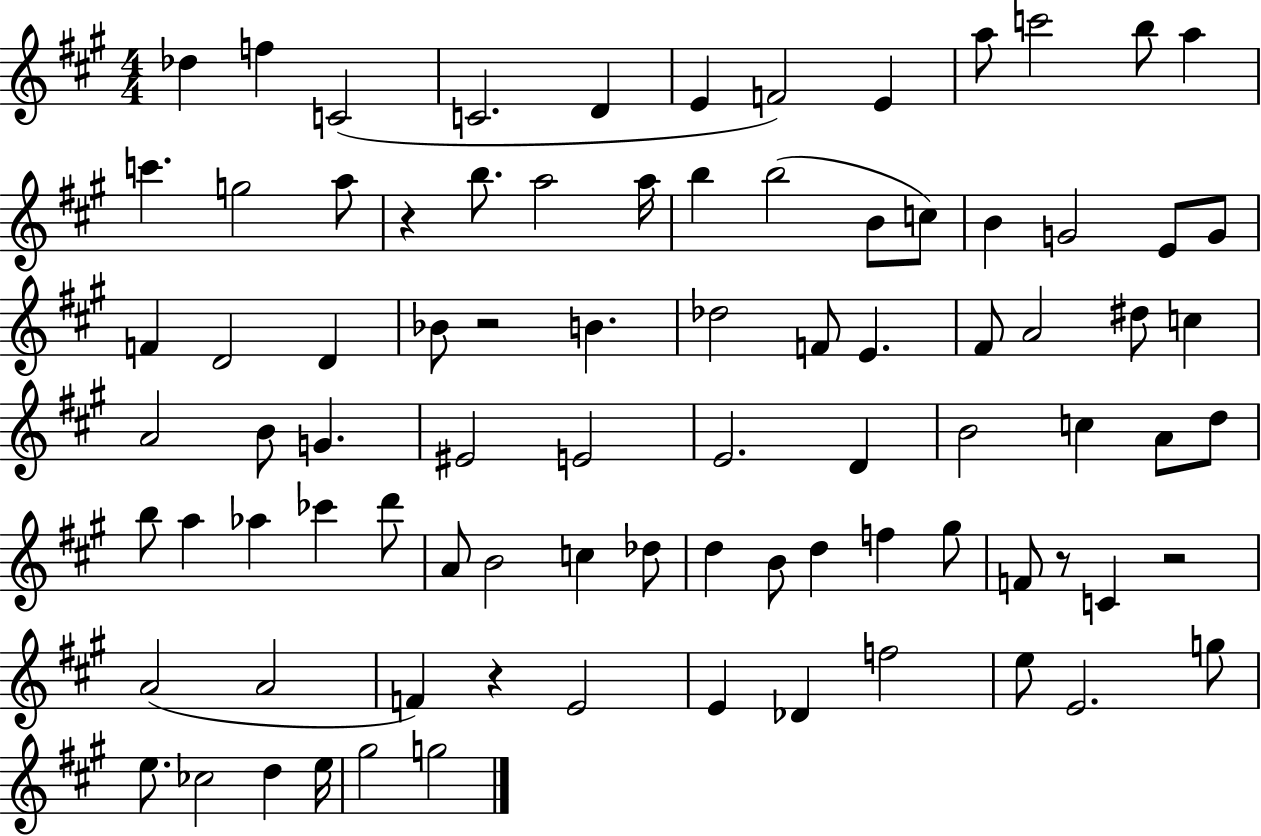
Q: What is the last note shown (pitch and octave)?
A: G5